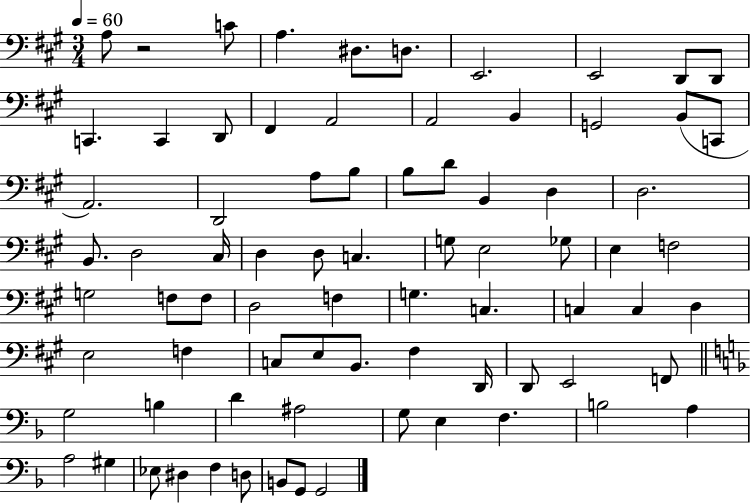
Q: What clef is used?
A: bass